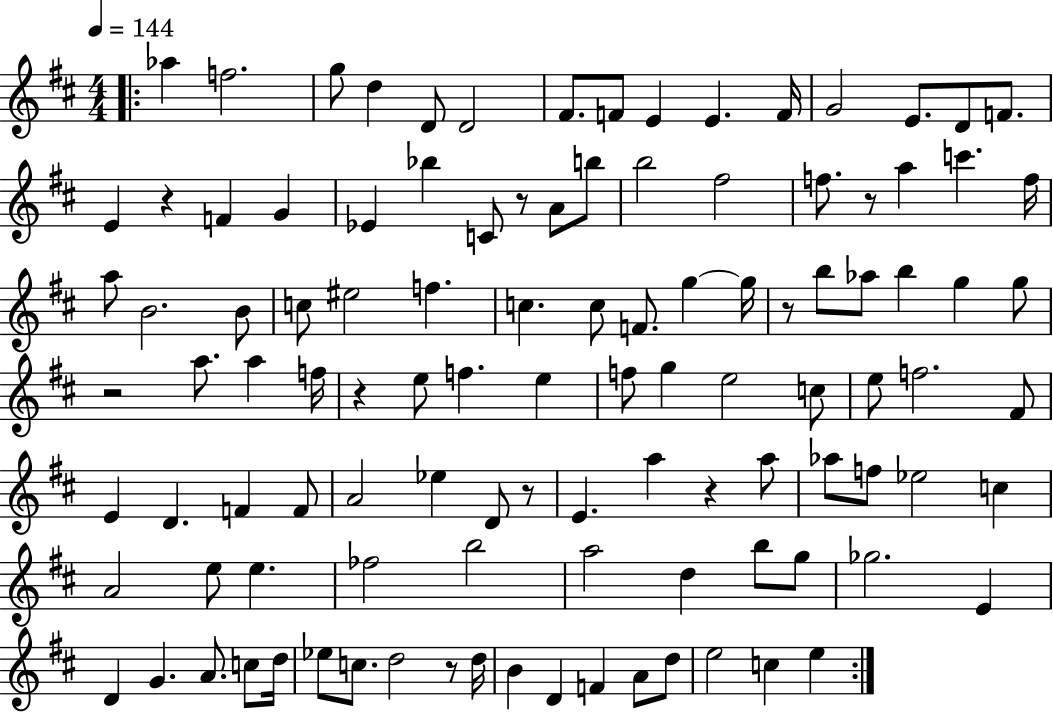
X:1
T:
M:4/4
L:1/8
Q:1/4=144
K:D
|: _a2 =f6 | g d2 D D4 | F3/2 =F E2 E3 =F/2 | G4 E3/2 D =F3/2 |
E2 z2 =F2 G2 | _E2 _b2 =C z A =b | b4 f4 | =f3/2 z a2 =c'3 =f/2 |
a B6 B | =c ^e4 =f3 | =c3 =c =F3/2 g2- g/2 | z b _a b2 g2 g |
z4 a3/2 a2 =f/2 | z2 e =f3 e2 | =f g2 e4 =c | e =f6 ^F |
E2 D3 =F2 =F | A4 _e2 D z | E3 a2 z2 a | _a =f _e4 =c2 |
A4 e e3 | _f4 b4 | a4 d2 b g | _g6 E2 |
D2 G3 A3/2 =c d/2 | _e =c3/2 d4 z d/2 | B2 D2 =F2 A d | e4 =c2 e2 :|